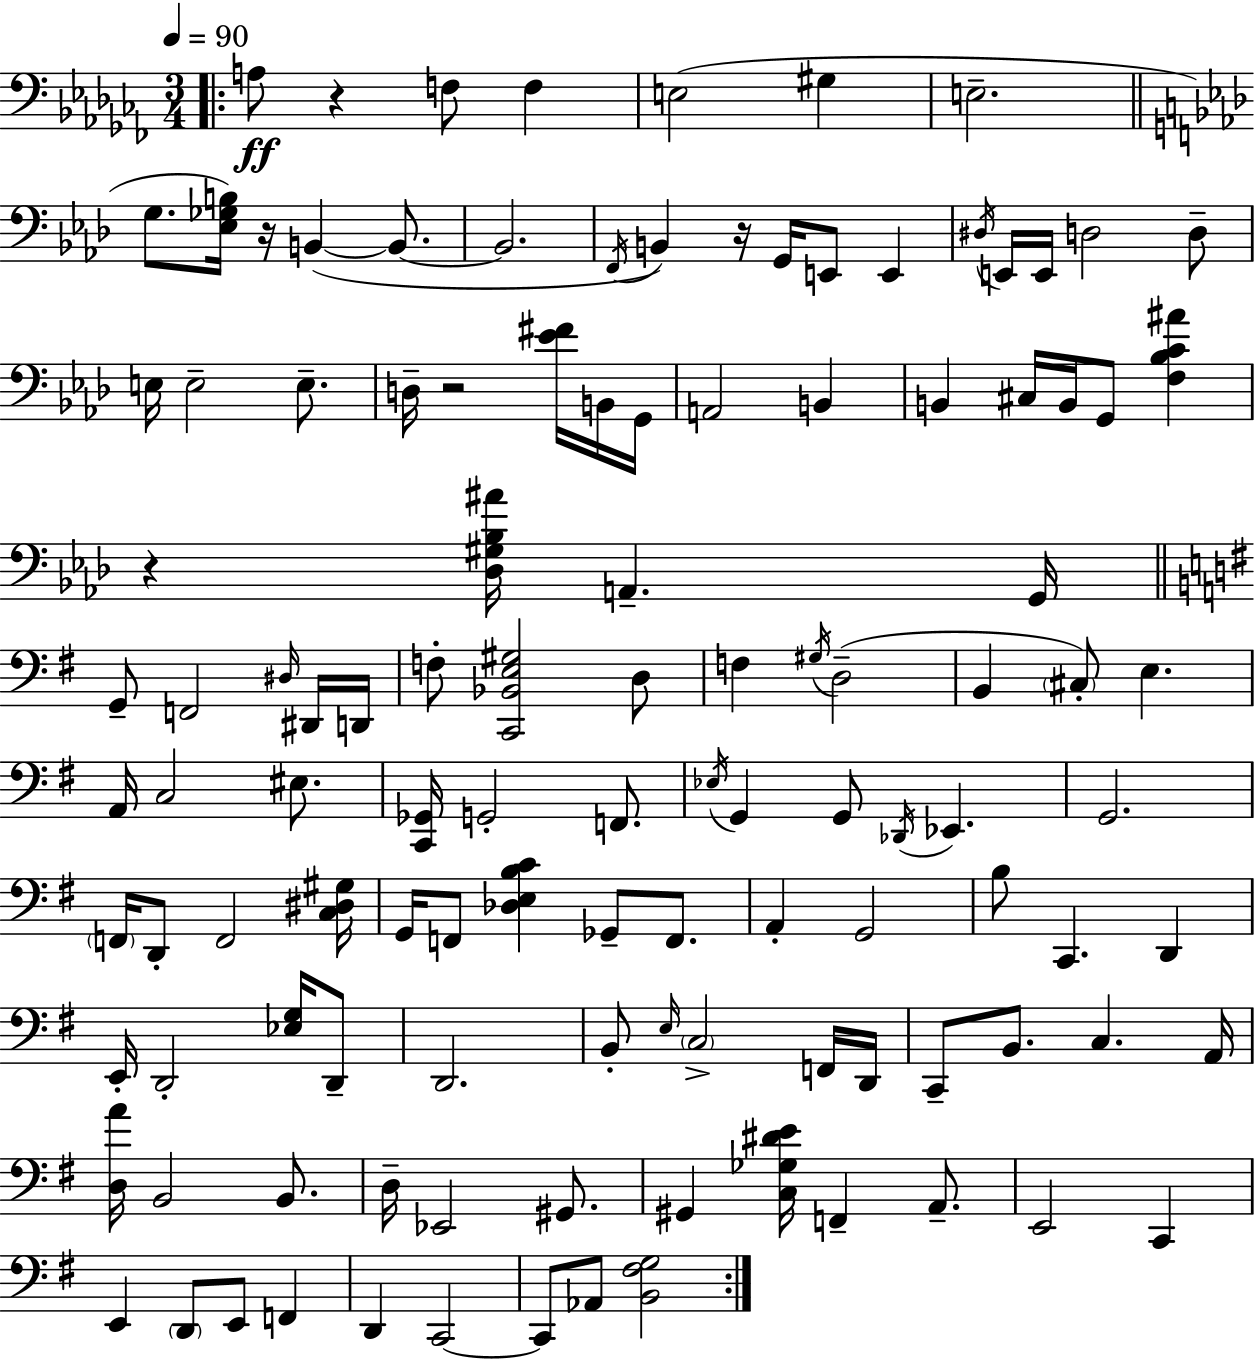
{
  \clef bass
  \numericTimeSignature
  \time 3/4
  \key aes \minor
  \tempo 4 = 90
  \repeat volta 2 { \bar ".|:" a8\ff r4 f8 f4 | e2( gis4 | e2.-- | \bar "||" \break \key aes \major g8. <ees ges b>16) r16 b,4~( b,8.~ | b,2. | \acciaccatura { f,16 } b,4) r16 g,16 e,8 e,4 | \acciaccatura { dis16 } e,16 e,16 d2 d8-- | \break e16 e2-- e8.-- | d16-- r2 <ees' fis'>16 b,16 g,16 | a,2 b,4 | b,4 cis16 b,16 g,8 <f bes c' ais'>4 | \break r4 <des gis bes ais'>16 a,4.-- g,16 | \bar "||" \break \key e \minor g,8-- f,2 \grace { dis16 } dis,16 d,16 | f8-. <c, bes, e gis>2 d8 | f4 \acciaccatura { gis16 } d2--( | b,4 \parenthesize cis8-.) e4. | \break a,16 c2 eis8. | <c, ges,>16 g,2-. f,8. | \acciaccatura { ees16 } g,4 g,8 \acciaccatura { des,16 } ees,4. | g,2. | \break \parenthesize f,16 d,8-. f,2 <c dis gis>16 | g,16 f,8 <des e b c'>4 ges,8-- f,8. | a,4-. g,2 | b8 c,4. d,4 | \break e,16-. d,2-. <ees g>16 d,8-- | d,2. | b,8-. \grace { e16 } \parenthesize c2-> f,16 d,16 | c,8-- b,8. c4. a,16 | \break <d a'>16 b,2 b,8. | d16-- ees,2 gis,8. | gis,4 <c ges dis' e'>16 f,4-- a,8.-- | e,2 c,4 | \break e,4 \parenthesize d,8 e,8 f,4 | d,4 c,2~ | c,8 aes,8 <b, fis g>2 | }
}